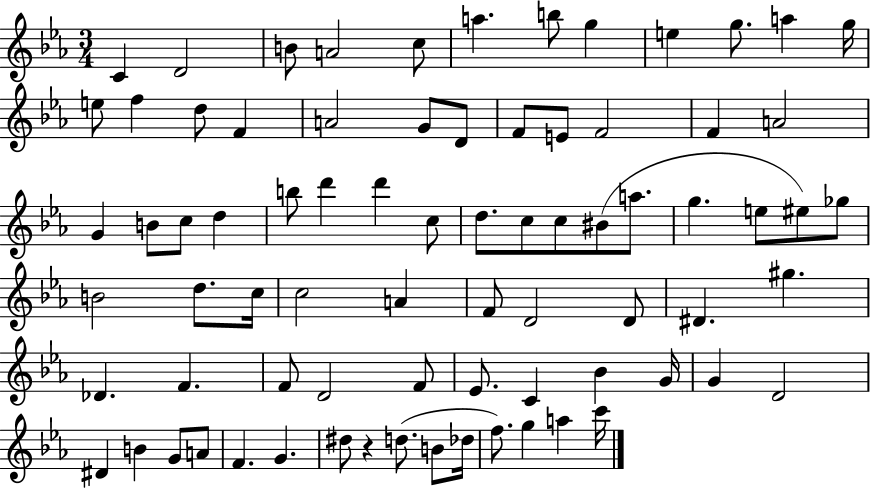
C4/q D4/h B4/e A4/h C5/e A5/q. B5/e G5/q E5/q G5/e. A5/q G5/s E5/e F5/q D5/e F4/q A4/h G4/e D4/e F4/e E4/e F4/h F4/q A4/h G4/q B4/e C5/e D5/q B5/e D6/q D6/q C5/e D5/e. C5/e C5/e B#4/e A5/e. G5/q. E5/e E#5/e Gb5/e B4/h D5/e. C5/s C5/h A4/q F4/e D4/h D4/e D#4/q. G#5/q. Db4/q. F4/q. F4/e D4/h F4/e Eb4/e. C4/q Bb4/q G4/s G4/q D4/h D#4/q B4/q G4/e A4/e F4/q. G4/q. D#5/e R/q D5/e. B4/e Db5/s F5/e. G5/q A5/q C6/s